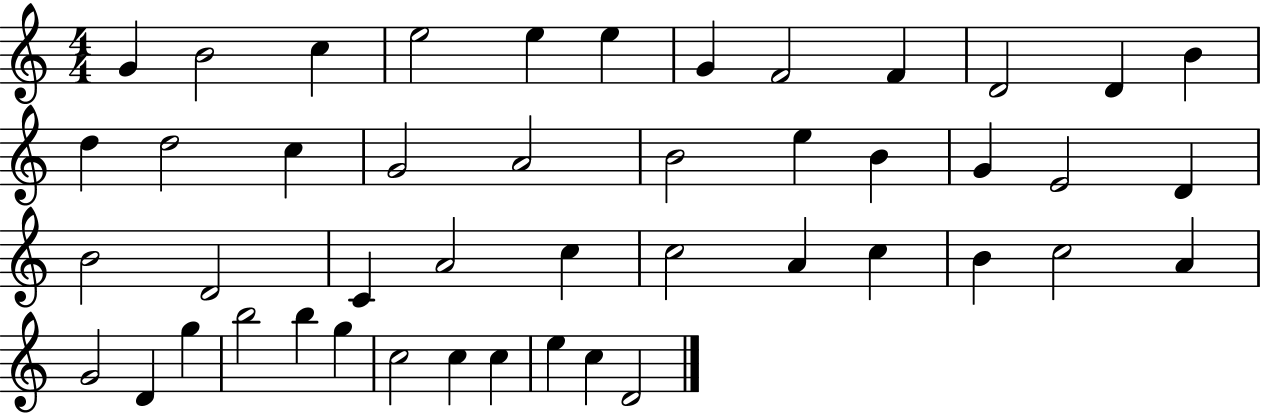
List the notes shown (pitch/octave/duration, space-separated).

G4/q B4/h C5/q E5/h E5/q E5/q G4/q F4/h F4/q D4/h D4/q B4/q D5/q D5/h C5/q G4/h A4/h B4/h E5/q B4/q G4/q E4/h D4/q B4/h D4/h C4/q A4/h C5/q C5/h A4/q C5/q B4/q C5/h A4/q G4/h D4/q G5/q B5/h B5/q G5/q C5/h C5/q C5/q E5/q C5/q D4/h